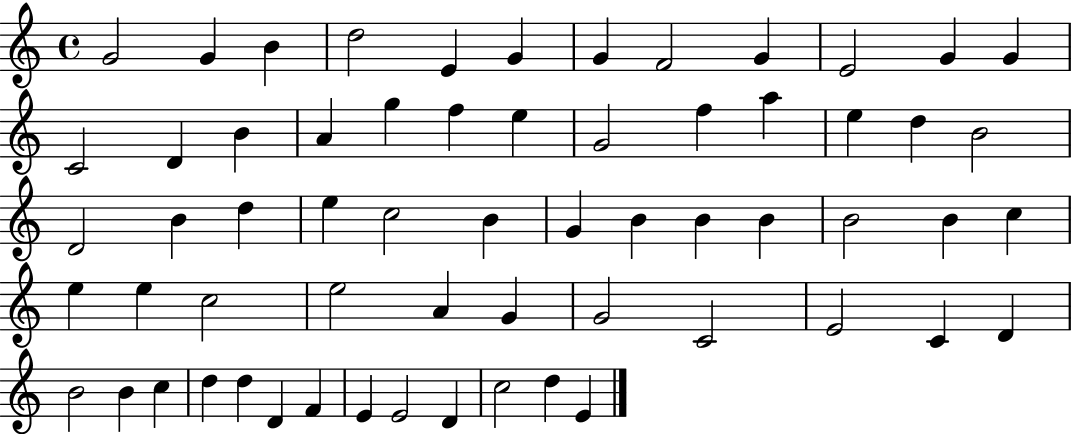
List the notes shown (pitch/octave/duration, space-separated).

G4/h G4/q B4/q D5/h E4/q G4/q G4/q F4/h G4/q E4/h G4/q G4/q C4/h D4/q B4/q A4/q G5/q F5/q E5/q G4/h F5/q A5/q E5/q D5/q B4/h D4/h B4/q D5/q E5/q C5/h B4/q G4/q B4/q B4/q B4/q B4/h B4/q C5/q E5/q E5/q C5/h E5/h A4/q G4/q G4/h C4/h E4/h C4/q D4/q B4/h B4/q C5/q D5/q D5/q D4/q F4/q E4/q E4/h D4/q C5/h D5/q E4/q